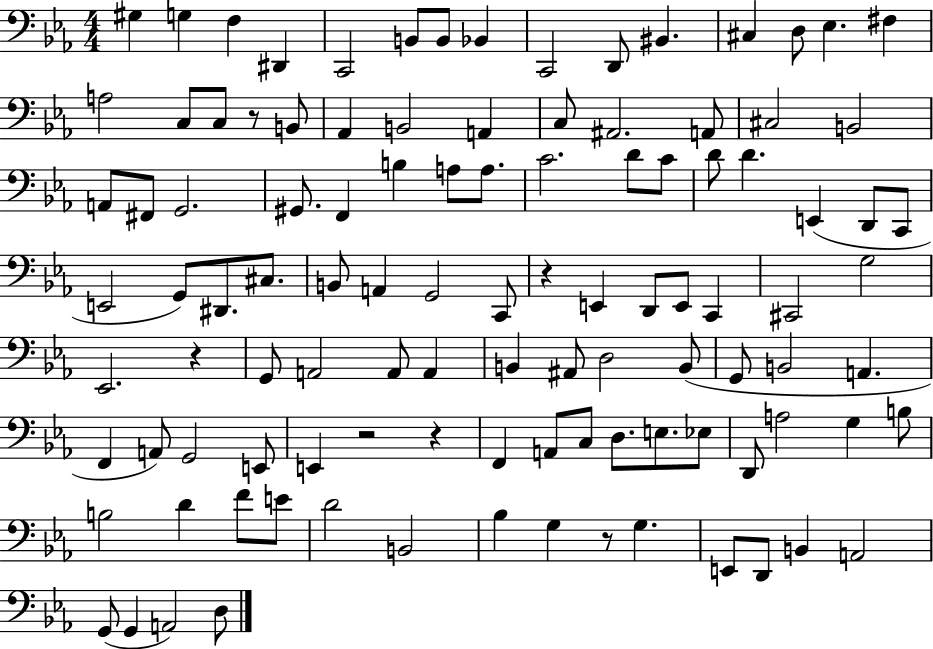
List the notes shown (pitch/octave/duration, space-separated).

G#3/q G3/q F3/q D#2/q C2/h B2/e B2/e Bb2/q C2/h D2/e B#2/q. C#3/q D3/e Eb3/q. F#3/q A3/h C3/e C3/e R/e B2/e Ab2/q B2/h A2/q C3/e A#2/h. A2/e C#3/h B2/h A2/e F#2/e G2/h. G#2/e. F2/q B3/q A3/e A3/e. C4/h. D4/e C4/e D4/e D4/q. E2/q D2/e C2/e E2/h G2/e D#2/e. C#3/e. B2/e A2/q G2/h C2/e R/q E2/q D2/e E2/e C2/q C#2/h G3/h Eb2/h. R/q G2/e A2/h A2/e A2/q B2/q A#2/e D3/h B2/e G2/e B2/h A2/q. F2/q A2/e G2/h E2/e E2/q R/h R/q F2/q A2/e C3/e D3/e. E3/e. Eb3/e D2/e A3/h G3/q B3/e B3/h D4/q F4/e E4/e D4/h B2/h Bb3/q G3/q R/e G3/q. E2/e D2/e B2/q A2/h G2/e G2/q A2/h D3/e